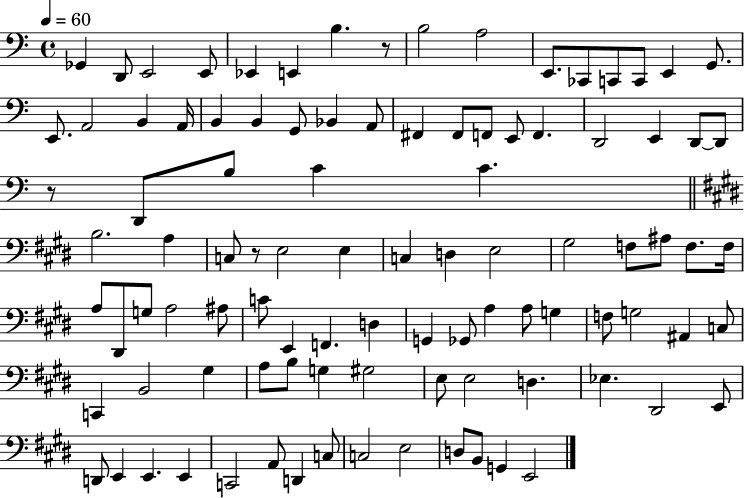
X:1
T:
M:C
L:1/8
Q:1/4=60
K:C clef=bass
_G,,2 D,, E,,4 E,, | _E,,2 =E,,2 B,3 z | B,4 A,4 | E,,3/2 _C,, =C,, =C,, E,,2 G,,3/2 |
E,,3/2 A,,4 B,,2 A,,/2 | B,,2 B,,2 G,, _B,,2 A,, | ^F,,2 ^F,, =F,, E,, =F,,3 | D,,4 E,,2 D,,- D,, |
z D,, B, C2 C3 ||
K:E clef=bass
B,6 A,2 | =C, z E,4 E,2 | =C,2 =D,2 E,4 | G,4 =F, ^A, =F,3/2 =F,/2 |
A, D,, =G, A,4 ^A, | =C E,,2 =F,,3 =D,2 | =G,,2 _G,, A,2 A, =G,2 | =F, =G,4 ^A,,2 =C, |
=C,,2 B,,4 G,2 | A, B, =G,2 ^G,4 | E, E,4 =D,3 | _E,3 D,,4 =E,, |
=D,, E,,2 E,,3 E,,2 | =C,,4 A,, =D,,2 =C, | =C,4 E,4 | =D, B,, =G,,2 E,,4 |]